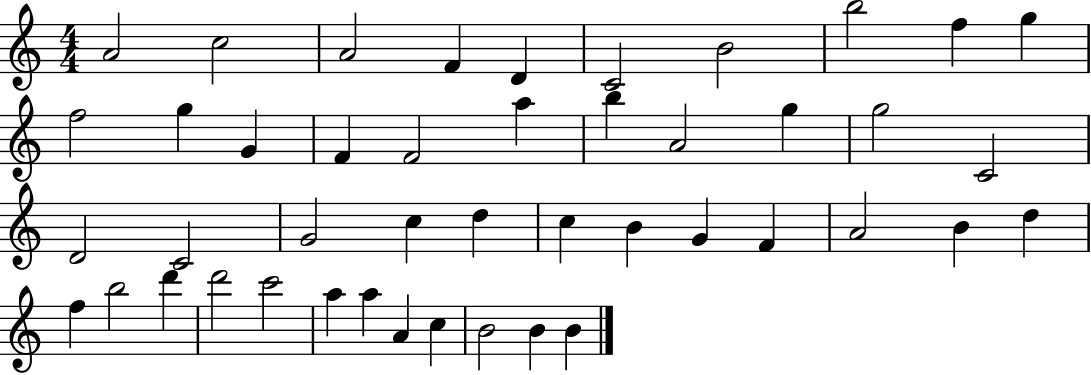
X:1
T:
M:4/4
L:1/8
K:C
A4 c4 | A4 F2 D2 | C4 B4 | b4 f2 g2 |
f4 g2 G2 | F2 F4 a2 | b2 A4 g2 | g4 C4 |
D4 C4 | G4 c2 d2 | c2 B2 G2 F2 | A4 B2 d2 |
f2 b4 d'2 | d'4 c'4 | a2 a2 A2 c2 | B4 B2 B2 |]